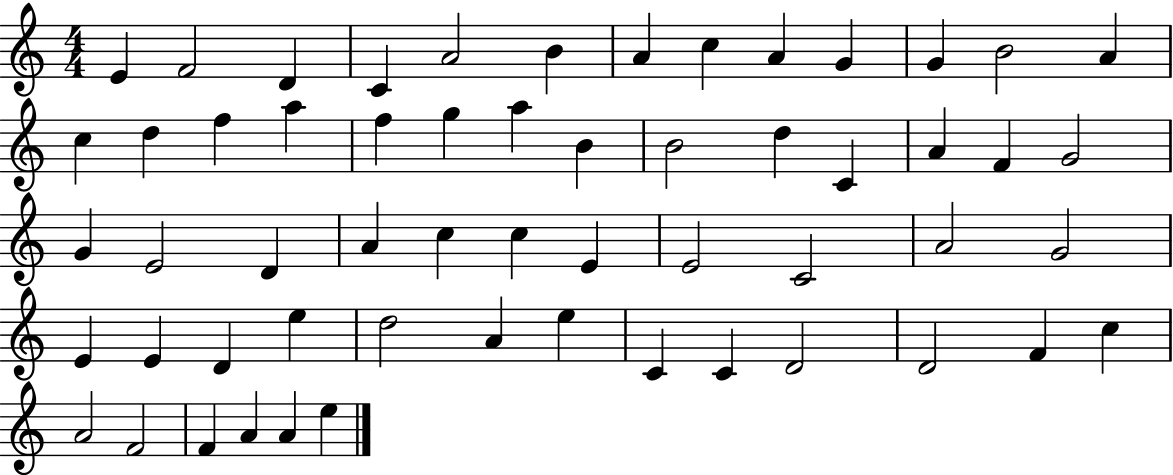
X:1
T:
M:4/4
L:1/8
K:C
E2 F4 D2 | C2 A4 B2 | A2 c2 A2 G2 | G2 B4 A2 |
c2 d2 f2 a2 | f2 g2 a2 B2 | B4 d2 C2 | A2 F2 G4 |
G2 E4 D2 | A2 c2 c2 E2 | E4 C4 | A4 G4 |
E2 E2 D2 e2 | d4 A2 e2 | C2 C2 D4 | D4 F2 c2 |
A4 F4 | F2 A2 A2 e2 |]